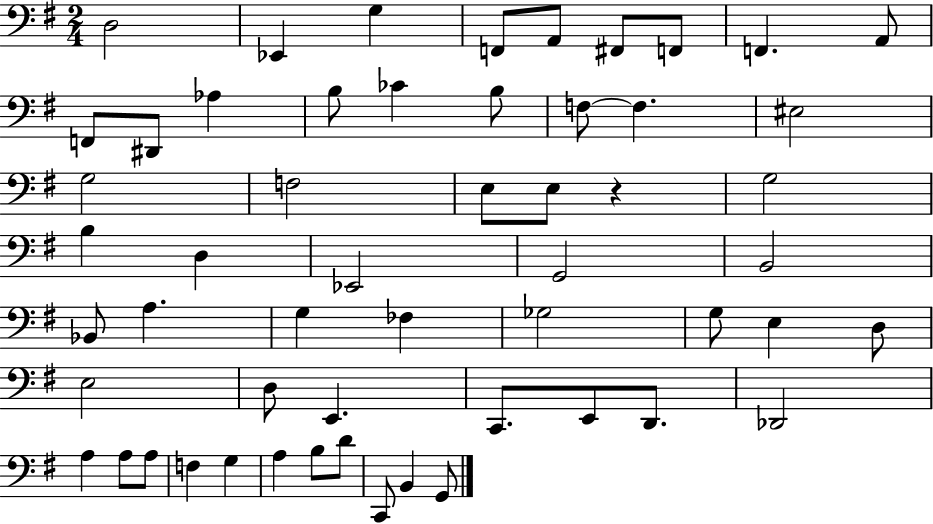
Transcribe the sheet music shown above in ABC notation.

X:1
T:
M:2/4
L:1/8
K:G clef=bass
D,4 | _E,,2 G,2 | =F,, A,, ^F,, =F,, | =F,,3 A,, |
=F,, ^D,, _A,2 | B, _C2 B, | =F,- =F,3 | ^E,4 |
G,4 | =F,4 | E, E, z2 | G,4 |
B,2 D,2 | _E,,4 | G,,4 | B,,4 |
_B,, A,3 | G,2 _F,2 | _G,4 | G, E,2 D, |
E,4 | D, E,,3 | C,,3/2 E,, D,,3/2 | _D,,4 |
A,2 A, A, | =F,2 G,2 | A,2 B, D | C,, B,,2 G,, |]